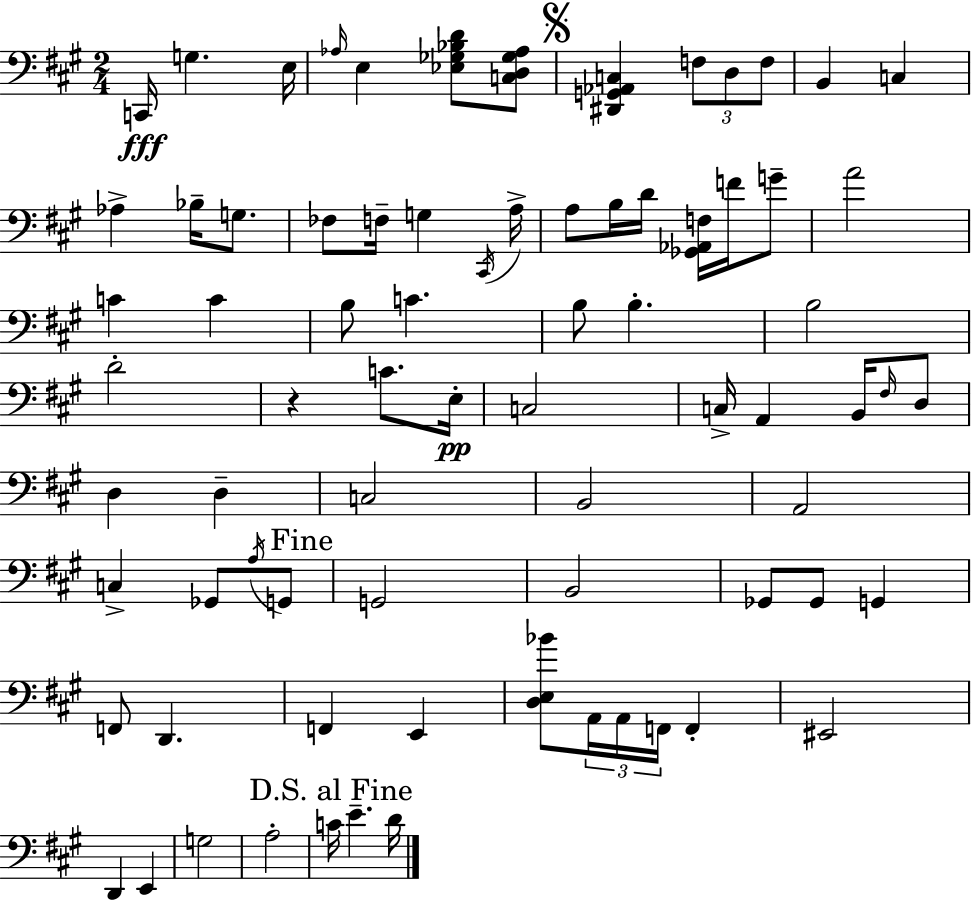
{
  \clef bass
  \numericTimeSignature
  \time 2/4
  \key a \major
  c,16\fff g4. e16 | \grace { aes16 } e4 <ees ges bes d'>8 <c d ges aes>8 | \mark \markup { \musicglyph "scripts.segno" } <dis, g, aes, c>4 \tuplet 3/2 { f8 d8 f8 } | b,4 c4 | \break aes4-> bes16-- g8. | fes8 f16-- g4 \acciaccatura { cis,16 } a16-> | a8 b16 d'16 <ges, aes, f>16 f'16 g'8-- | a'2 | \break c'4 c'4 | b8 c'4. | b8 b4.-. | b2 | \break d'2-. | r4 c'8. e16-.\pp | c2 | c16-> a,4 b,16 \grace { fis16 } d8 | \break d4 d4-- | c2 | b,2 | a,2 | \break c4-> ges,8 \acciaccatura { a16 } g,8 | \once \override Score.RehearsalMark.break-visibility = #begin-of-line-invisible \once \override Score.RehearsalMark.self-alignment-X = #RIGHT \mark "Fine" g,2 | b,2 | ges,8 ges,8 g,4 | \break f,8 d,4. | f,4 e,4 | <d e bes'>8 \tuplet 3/2 { a,16 a,16 f,16 } f,4-. | eis,2 | \break d,4 e,4 | g2 | a2-. | c'16 e'4.-- d'16 | \break \once \override Score.RehearsalMark.break-visibility = #begin-of-line-invisible \once \override Score.RehearsalMark.self-alignment-X = #RIGHT \mark "D.S. al Fine" \bar "|."
}